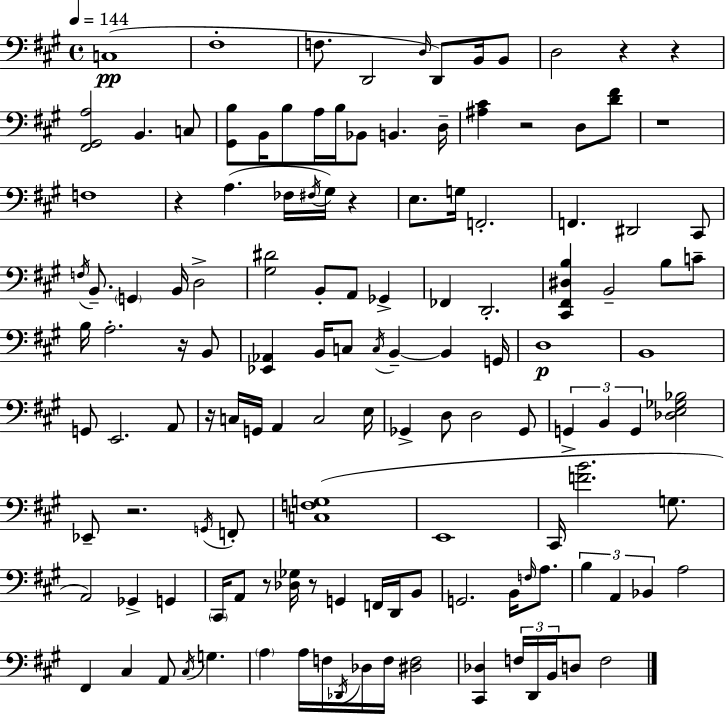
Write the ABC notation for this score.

X:1
T:
M:C
L:1/8
Q:1/4=144
K:A clef=bass
(!pp!=C,8 | .F,8 | =F,3/2 D,,4 {D,/2} D,,) B,,/2 B,, | D,4 z2 z2 |
[F,,G,,A,]4 B,,3 =C, | [G,,B,] B,,/2 B, A,/2 B,/2 _B,, =B,,3 !tenuto!D,/2 | [^A,C]2 z4 D, [DF] | z8 |
=F,8 | z2 (A,3 _F,/2 {/^F,/2} G,/2) z2 | E,3/2 =G,/2 .=F,,6 | =F,,3 ^D,,4 C,, |
{/=F,/2} !tenuto!B,,3/2 =G,,2 B,,/2 !accent!D,4 | [G,^D]4 .B,, A,, !accent!_G,,2 | _F,,2 .D,,6 | [C,,F,,^D,B,]2 !tenuto!B,,4 B, !tenuto!=C |
B,/2 .A,6 z/2 B,, | [_E,,_A,,]2 B,,/2 =C, {/=C,/2} !tenuto!B,,2- B,,2 =G,,/2 | !p!D,8 | B,,8 |
=G,, E,,6 A,, | z/2 =C,/2 =G,,/2 A,,2 =C,4 E,/2 | !accent!_G,,2 D, D,4 _G,, | (3!accent!=G,,2 B,,2 =G,,2 [_D,E,_G,_B,]4 |
!tenuto!_E,, z6 {/=G,,/2} .=F,, | ([=C,=F,=G,]8 | E,,8 | C,,/2 [=FB]6 =G,3/2 |
A,,4) !accent!_G,,2 =G,,2 | C,,/2 A,, z [_D,_G,]/2 z =G,,2 =F,,/2 =D,,/2 B,, | =G,,6 B,,/2 {=F,/2} A,3/2 | (3B,2 A,,2 _B,,2 A,4 |
F,,2 C,2 A,, {/C,/2} =G,3 | A,2 A,/2 =F,/2 {/_D,,/2} _D,/2 =F,/2 [^D,=F,]4 | [C,,_D,]2 (3=F,/2 =D,,/2 B,,/2 =D, =F,4 |]